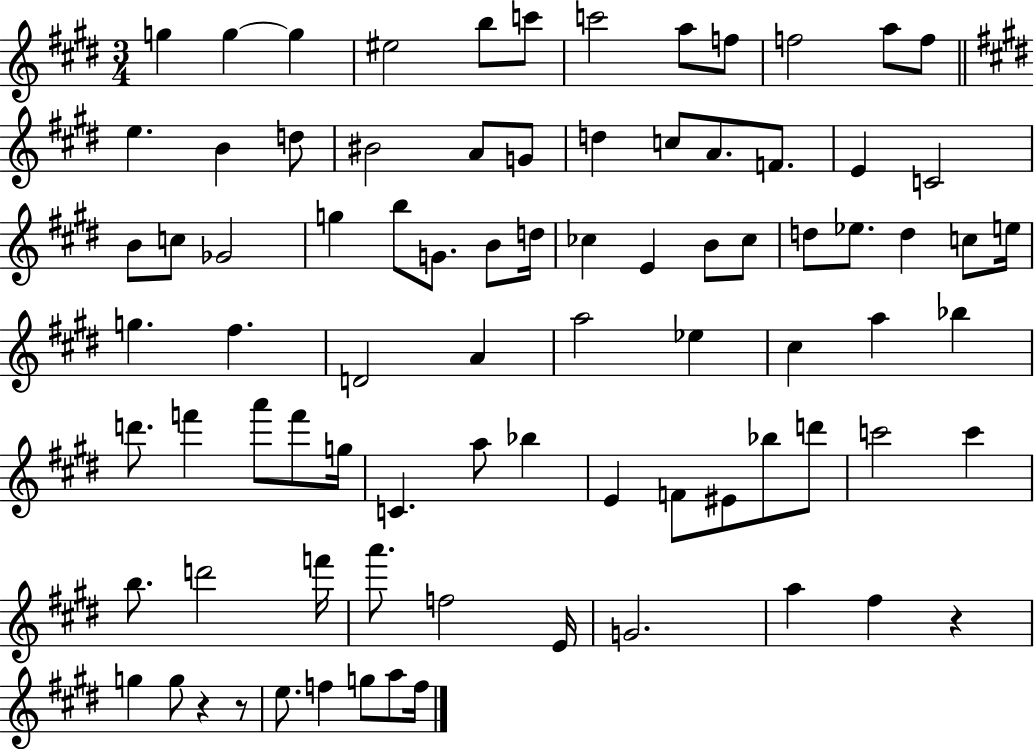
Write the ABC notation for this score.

X:1
T:
M:3/4
L:1/8
K:E
=g2 =g2- =g2 | ^e4 b =c' | =c'4 a =f | =f4 a =f ||
K:E
e3 B2 =d | ^B4 A =G | =d2 =c A3/2 =F3/2 | E2 =C4 |
B =c _G4 | =g2 b =G3/2 B =d/2 | _c2 E2 B _c | =d _e3/2 =d2 =c =e/2 |
=g3 f3 | =D4 A2 | a4 _e2 | c2 a2 _b2 |
=d'3/2 =f'2 a' =f' =g/2 | =C3 a _b2 | E2 =F ^E _b =d' | =c'4 =c'2 |
b3/2 =d'4 =f'/2 | a'3/2 =f4 E/2 | =G6 | a2 f2 z2 |
=g2 =g z2 z | e3/2 =f2 =g a =f/2 |]